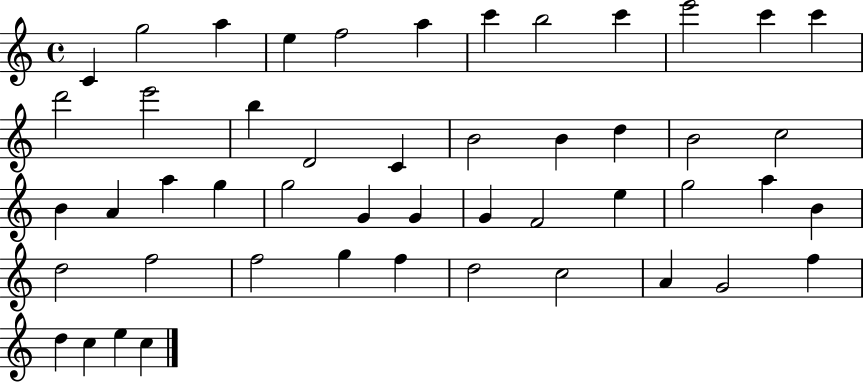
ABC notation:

X:1
T:
M:C
L:1/8
K:C
C2 g4 a2 | e2 f4 a2 | c'2 b4 c'2 | e'4 c'2 c'2 |
d'4 e'4 | b2 D4 C2 | B4 B2 d2 | B4 c4 |
B2 A2 a2 g2 | g4 G2 G2 | G2 F4 e2 | g4 a2 B2 |
d4 f4 | f4 g2 f2 | d4 c4 | A2 G4 f2 |
d2 c2 e2 c2 |]